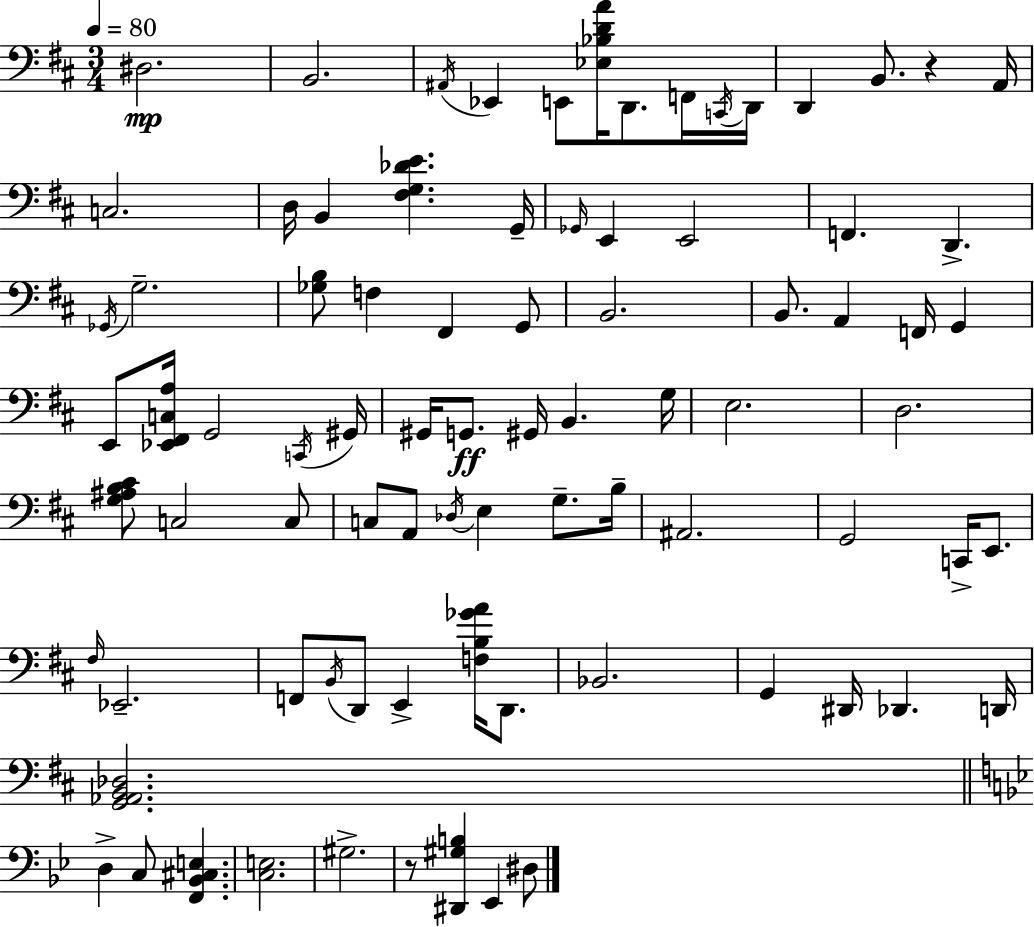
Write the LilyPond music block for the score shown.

{
  \clef bass
  \numericTimeSignature
  \time 3/4
  \key d \major
  \tempo 4 = 80
  dis2.\mp | b,2. | \acciaccatura { ais,16 } ees,4 e,8 <ees bes d' a'>16 d,8. f,16 \acciaccatura { c,16 } d,16 | d,4 b,8. r4 a,16 | \break c2. | d16 b,4 <fis g des' e'>4. g,16-- | \grace { ges,16 } e,4 e,2 | f,4. d,4.-> | \break \acciaccatura { ges,16 } g2.-- | <ges b>8 f4 fis,4 g,8 | b,2. | b,8. a,4 f,16 g,4 | \break e,8 <ees, fis, c a>16 g,2 \acciaccatura { c,16 } gis,16 | gis,16 g,8.\ff gis,16 b,4. g16 | e2. | d2. | \break <g ais b cis'>8 c2 c8 | c8 a,8 \acciaccatura { des16 } e4 g8.-- b16-- | ais,2. | g,2 c,16-> e,8. | \break \grace { fis16 } ees,2.-- | f,8 \acciaccatura { b,16 } d,8 e,4-> <f b ges' a'>16 d,8. | bes,2. | g,4 dis,16 des,4. d,16 | \break <g, aes, b, des>2. | \bar "||" \break \key bes \major d4-> c8 <f, bes, cis e>4. | <c e>2. | gis2.-> | r8 <dis, gis b>4 ees,4 dis8 | \break \bar "|."
}